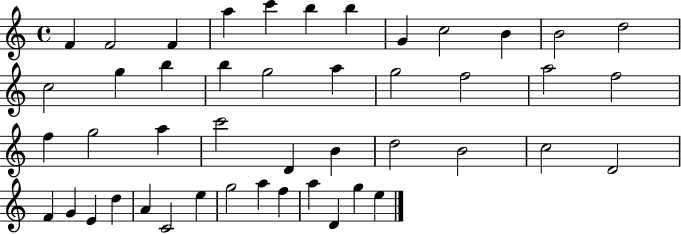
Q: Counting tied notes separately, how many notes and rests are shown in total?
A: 46